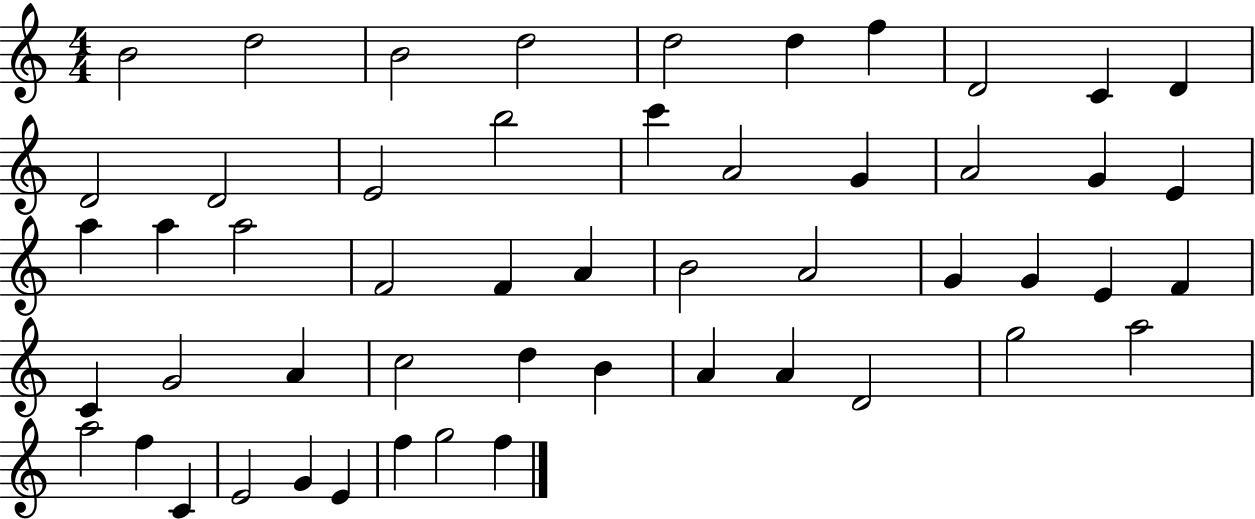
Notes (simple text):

B4/h D5/h B4/h D5/h D5/h D5/q F5/q D4/h C4/q D4/q D4/h D4/h E4/h B5/h C6/q A4/h G4/q A4/h G4/q E4/q A5/q A5/q A5/h F4/h F4/q A4/q B4/h A4/h G4/q G4/q E4/q F4/q C4/q G4/h A4/q C5/h D5/q B4/q A4/q A4/q D4/h G5/h A5/h A5/h F5/q C4/q E4/h G4/q E4/q F5/q G5/h F5/q